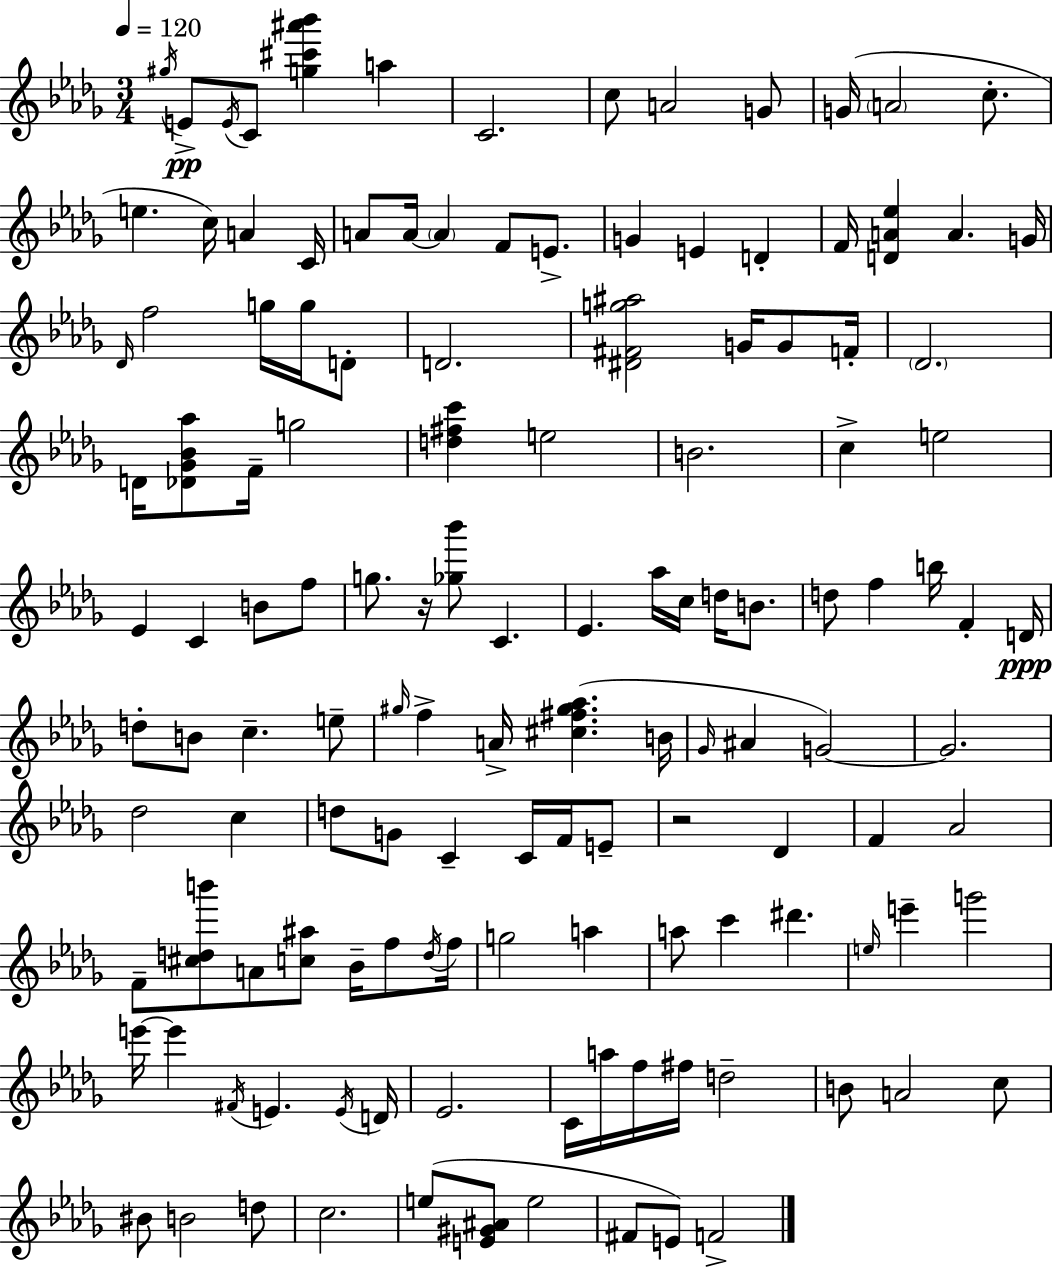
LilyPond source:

{
  \clef treble
  \numericTimeSignature
  \time 3/4
  \key bes \minor
  \tempo 4 = 120
  \acciaccatura { gis''16 }\pp e'8-> \acciaccatura { e'16 } c'8 <g'' cis''' ais''' bes'''>4 a''4 | c'2. | c''8 a'2 g'8 | g'16( \parenthesize a'2 c''8.-. | \break e''4. c''16) a'4 c'16 | a'8 a'16~ \parenthesize a'4 f'8 e'8.-> | g'4 e'4 d'4-. | f'16 <d' a' ees''>4 a'4. g'16 | \break \grace { des'16 } f''2 g''16 g''16 d'8-. | d'2. | <dis' fis' g'' ais''>2 g'16 g'8 f'16-. | \parenthesize des'2. | \break d'16 <des' ges' bes' aes''>8 f'16-- g''2 | <d'' fis'' c'''>4 e''2 | b'2. | c''4-> e''2 | \break ees'4 c'4 b'8 f''8 | g''8. r16 <ges'' bes'''>8 c'4. | ees'4. aes''16 c''16 d''16 b'8. | d''8 f''4 b''16 f'4-. d'16\ppp | \break d''8-. b'8 c''4.-- e''8-- | \grace { gis''16 } f''4-> a'16-> <cis'' fis'' gis'' aes''>4.( b'16 | \grace { ges'16 } ais'4 g'2~) | g'2. | \break des''2 c''4 | d''8 g'8 c'4-- c'16 f'16 e'8-- | r2 des'4 | f'4 aes'2 | \break f'8-- <cis'' d'' b'''>8 a'8 <c'' ais''>8 bes'16-- f''8 \acciaccatura { d''16 } f''16 | g''2 a''4 | a''8 c'''4 dis'''4. | \grace { e''16 } e'''4-- g'''2 | \break e'''16~ e'''4 \acciaccatura { fis'16 } e'4. \acciaccatura { e'16 } d'16 | ees'2. | c'16 a''16 f''16 fis''16 d''2-- | b'8 a'2 c''8 | \break bis'8 b'2 d''8 | c''2. | e''8( <e' gis' ais'>8 e''2 | fis'8 e'8) f'2-> | \break \bar "|."
}